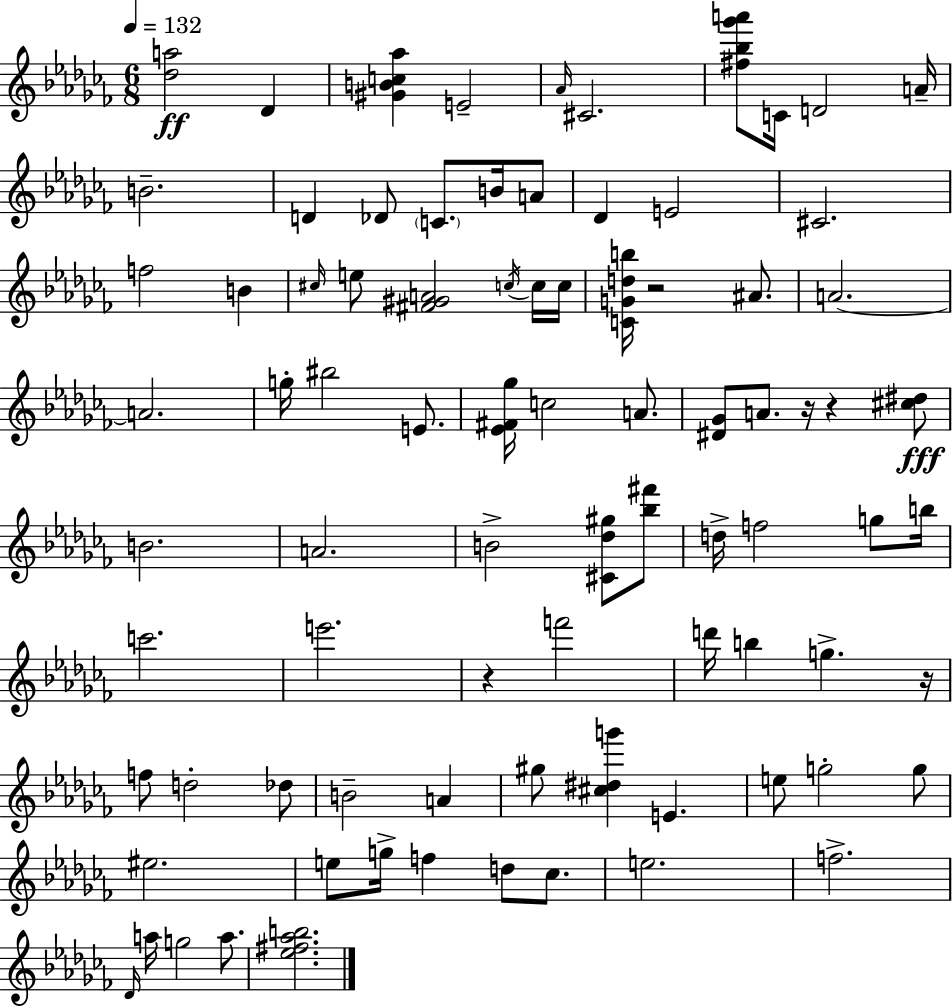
X:1
T:
M:6/8
L:1/8
Q:1/4=132
K:Abm
!ff![d=a]4 D2 | [^G=B=ca]2 !tenuto!=E4 | {A/2} ^C6 | [^fbg'=a'] =C/2 =D4 !tenuto!=A/2 |
!tenuto!=B6 | =D2 _D =C3/2 =B/2 =A | D2 =E4 | ^C6 |
=f4 =B2 | {^c/2} =e [^F^G=A]4 {/=c/2} =c/2 =c/2 | [=C=G=d=b]/2 z4 ^A3/2 | =A6- |
=A6 | .=g/2 ^b4 =E3/2 | [E^Fg]/2 =c4 =A3/2 | [^DG] =A3/2 z/2 z2 !fff![^c^d] |
=B6 | =A6 | !accent!=B4 [^Cd^g] [_b^f'] | !accent!=d/2 =f4 =g =b/2 |
=c'6 | =e'6 | z2 =f'4 | =d'/2 =b2 !accent!=g3 z/2 |
=f .=d4 _d | !tenuto!=B4 =A2 | ^g [^c^d=g']2 =E3 | =e .=g4 =g |
^e6 | =e !accent!=g/2 =f2 =d c3/2 | =e6 | !accent!=f6 |
{D/2} =a/2 =g4 =a3/2 | [e^fa=b]6 |]